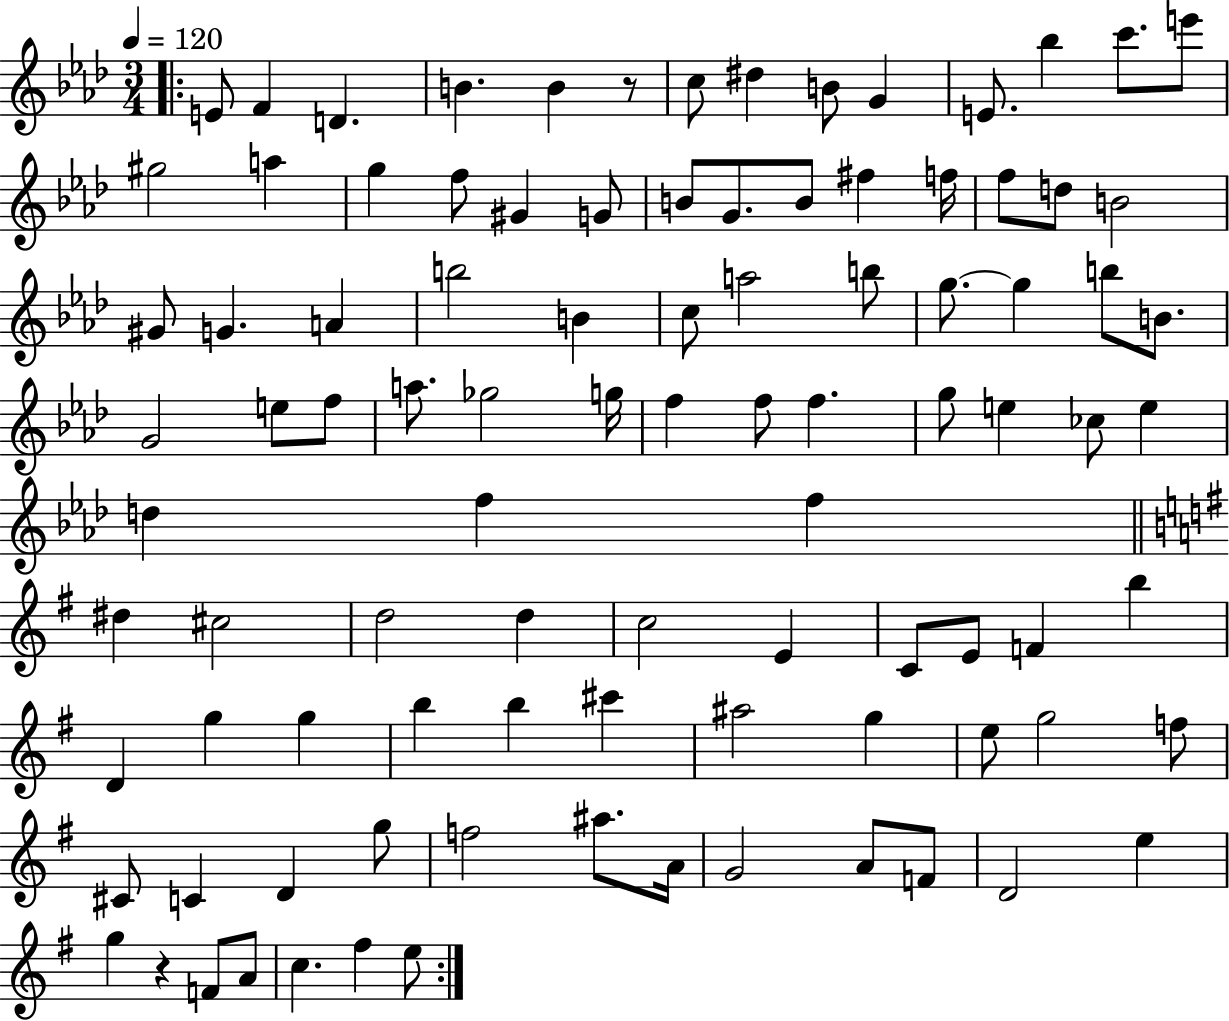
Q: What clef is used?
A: treble